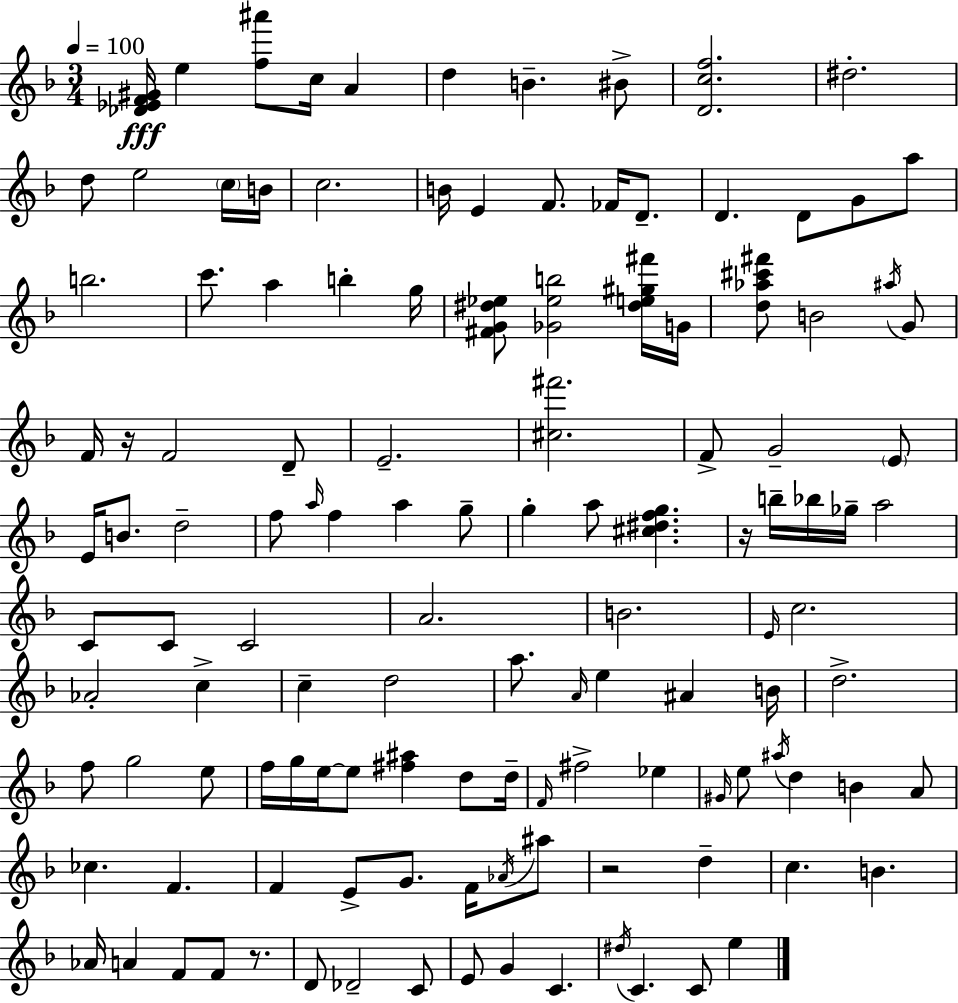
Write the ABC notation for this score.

X:1
T:
M:3/4
L:1/8
Q:1/4=100
K:F
!fff![_D_EF^G]/2 =e2 [f^a'] c/2 =A2 | d2 !tenuto!=B3 !accent!^B | [Dcf]6 | .^d6 |
d e4 c/2 =B/2 | c6 | =B/2 E2 F3/2 _F/2 !tenuto!D3/2 | D3 D G a |
=b6 | c'3/2 a2 .=b2 g/2 | [^FG^d_e] [_G_e=b]4 [^d=e^g^f']/2 =G/2 | [d_a^c'^f'] =B4 {/^a/2} G |
F/2 z/2 F4 !tenuto!D | !tenuto!E6 | [^c^f']6 | !accent!F !tenuto!G4 E |
E/2 =B3/2 !tenuto!d4 | f {a/2} f2 a2 !tenuto!g | .g2 a [^c^dfg]3 | z/2 !tenuto!=b/2 _b/2 !tenuto!_g/2 a4 |
C C C4 | A6 | =B6 | {E/2} c6 |
._A4 !accent!c2 | !tenuto!c2 d4 | a3/2 {A/2} e2 ^A2 =B/2 | !accent!d6 |
f g4 e | f/2 g/2 e/2- e [^f^a]2 d !tenuto!d/2 | {F/2} !accent!^f4 _e2 | {^G/2} e {/^a/2} d2 =B2 =A |
_c3 F3 | F2 !accent!E G3/2 F/2 {/_A/2} ^a | z4 !tenuto!d2 | c3 =B3 |
_A/2 =A2 F F z3/2 | D !tenuto!_D4 C | E G2 C3 | {/^d/2} C3 C e2 |]